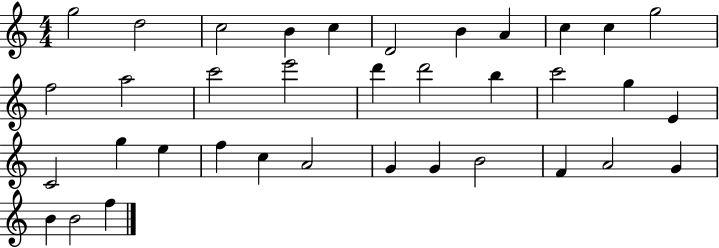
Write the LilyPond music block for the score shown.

{
  \clef treble
  \numericTimeSignature
  \time 4/4
  \key c \major
  g''2 d''2 | c''2 b'4 c''4 | d'2 b'4 a'4 | c''4 c''4 g''2 | \break f''2 a''2 | c'''2 e'''2 | d'''4 d'''2 b''4 | c'''2 g''4 e'4 | \break c'2 g''4 e''4 | f''4 c''4 a'2 | g'4 g'4 b'2 | f'4 a'2 g'4 | \break b'4 b'2 f''4 | \bar "|."
}